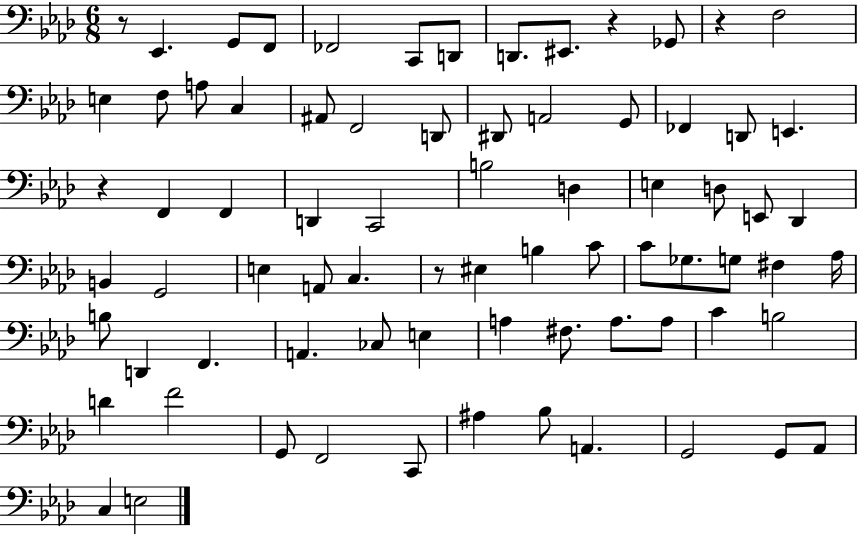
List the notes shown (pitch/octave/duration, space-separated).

R/e Eb2/q. G2/e F2/e Fb2/h C2/e D2/e D2/e. E#2/e. R/q Gb2/e R/q F3/h E3/q F3/e A3/e C3/q A#2/e F2/h D2/e D#2/e A2/h G2/e Fb2/q D2/e E2/q. R/q F2/q F2/q D2/q C2/h B3/h D3/q E3/q D3/e E2/e Db2/q B2/q G2/h E3/q A2/e C3/q. R/e E#3/q B3/q C4/e C4/e Gb3/e. G3/e F#3/q Ab3/s B3/e D2/q F2/q. A2/q. Cb3/e E3/q A3/q F#3/e. A3/e. A3/e C4/q B3/h D4/q F4/h G2/e F2/h C2/e A#3/q Bb3/e A2/q. G2/h G2/e Ab2/e C3/q E3/h